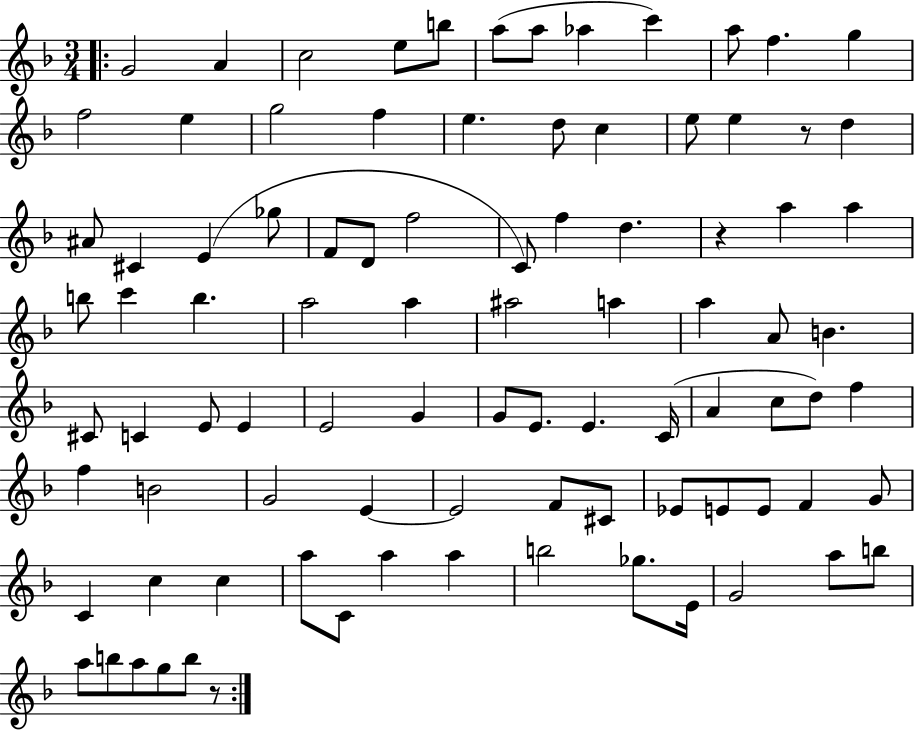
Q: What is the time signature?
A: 3/4